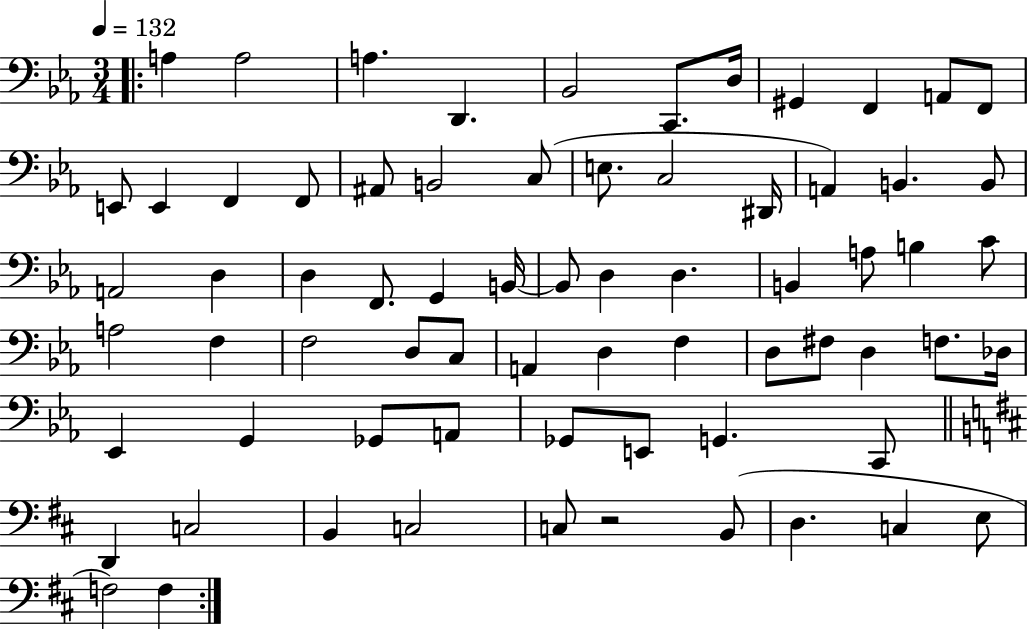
{
  \clef bass
  \numericTimeSignature
  \time 3/4
  \key ees \major
  \tempo 4 = 132
  \repeat volta 2 { \bar ".|:" a4 a2 | a4. d,4. | bes,2 c,8. d16 | gis,4 f,4 a,8 f,8 | \break e,8 e,4 f,4 f,8 | ais,8 b,2 c8( | e8. c2 dis,16 | a,4) b,4. b,8 | \break a,2 d4 | d4 f,8. g,4 b,16~ | b,8 d4 d4. | b,4 a8 b4 c'8 | \break a2 f4 | f2 d8 c8 | a,4 d4 f4 | d8 fis8 d4 f8. des16 | \break ees,4 g,4 ges,8 a,8 | ges,8 e,8 g,4. c,8 | \bar "||" \break \key b \minor d,4 c2 | b,4 c2 | c8 r2 b,8( | d4. c4 e8 | \break f2) f4 | }
}